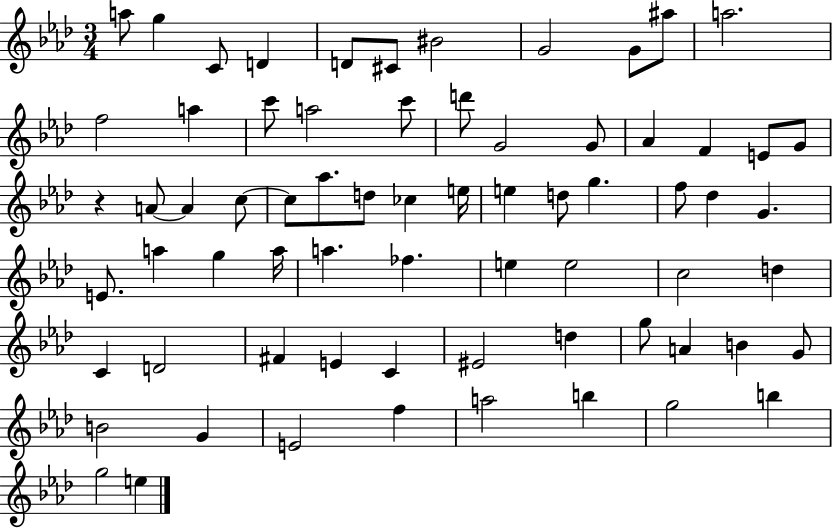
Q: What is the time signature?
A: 3/4